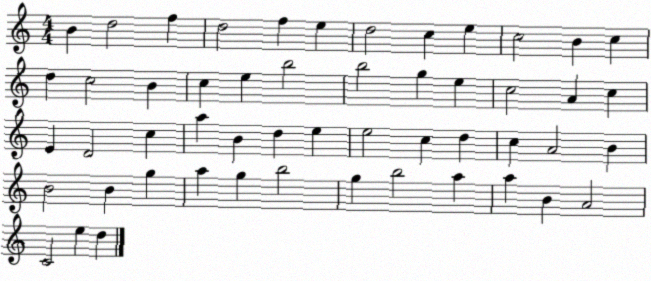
X:1
T:
M:4/4
L:1/8
K:C
B2 d4 f2 | d4 f2 e2 | d4 c2 e2 | c4 B2 c2 |
d2 c4 B2 | c2 e2 b4 | b4 g2 e2 | c4 A2 c2 |
E2 D4 c2 | a2 B2 d2 e2 | e4 c2 d2 | c2 A4 B2 |
B4 B2 g2 | a2 g2 b4 | g2 b4 a2 | a2 B2 A4 |
C4 e2 d2 |]